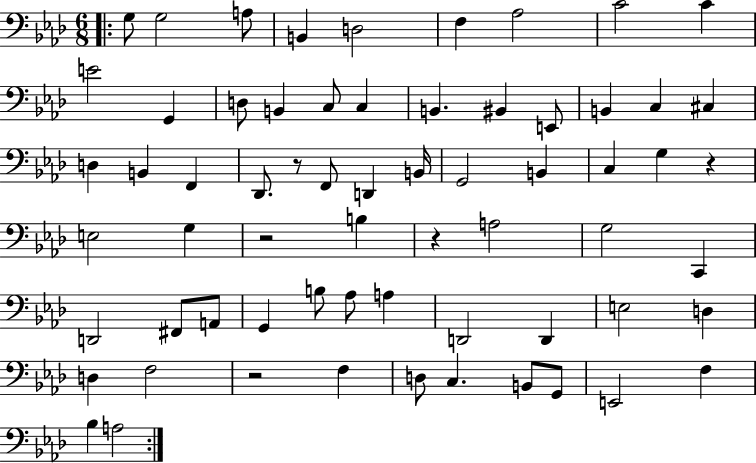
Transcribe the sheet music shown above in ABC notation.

X:1
T:
M:6/8
L:1/8
K:Ab clef=bass
|: G, G,4 =A, | =B,,2 =D,4 | F,2 A,4 | C4 C2 |
=E4 G,,2 | =D, =B,,2 C, C,2 | =B,,3 ^B,,2 =E,, | =B,,2 C,2 ^C,2 |
=D,2 =B,,2 F,,2 | D,,3/2 z F,, =D,,2 =B,,/2 | G,,4 =B,,2 | C,2 G,2 z2 |
=E,4 G,2 | z4 =B,2 | z2 =A,4 | G,4 C,,2 |
=D,,4 ^F,, =A,, | G,,2 =B, A, =A,2 | =D,,4 =D,,2 | =E,4 =D,2 |
=D,2 F,4 | z4 F,2 | =D, C,3 =B,, G,, | =E,,4 F,2 |
B,2 =A,4 :|